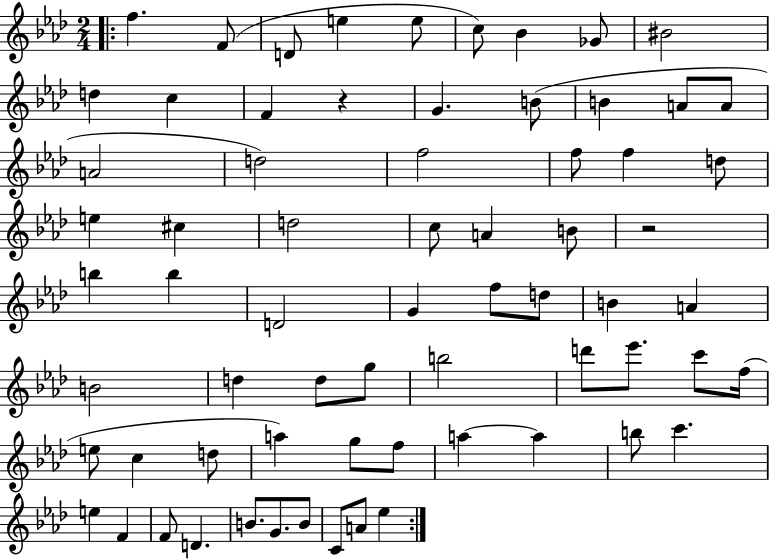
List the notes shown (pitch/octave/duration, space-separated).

F5/q. F4/e D4/e E5/q E5/e C5/e Bb4/q Gb4/e B#4/h D5/q C5/q F4/q R/q G4/q. B4/e B4/q A4/e A4/e A4/h D5/h F5/h F5/e F5/q D5/e E5/q C#5/q D5/h C5/e A4/q B4/e R/h B5/q B5/q D4/h G4/q F5/e D5/e B4/q A4/q B4/h D5/q D5/e G5/e B5/h D6/e Eb6/e. C6/e F5/s E5/e C5/q D5/e A5/q G5/e F5/e A5/q A5/q B5/e C6/q. E5/q F4/q F4/e D4/q. B4/e. G4/e. B4/e C4/e A4/e Eb5/q